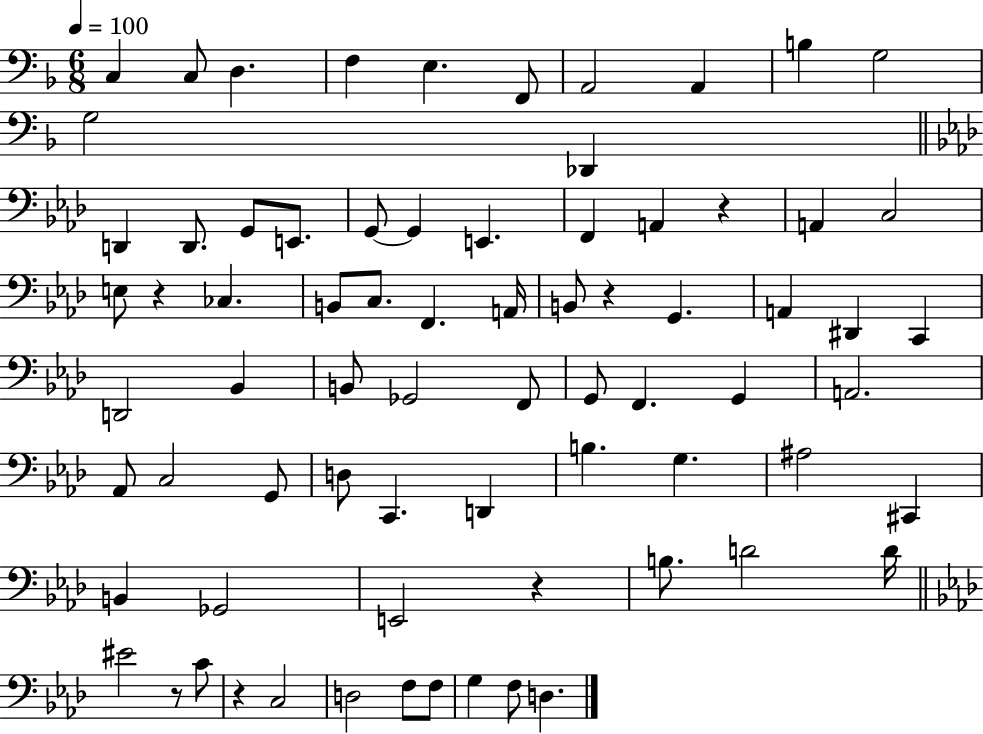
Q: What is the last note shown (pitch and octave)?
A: D3